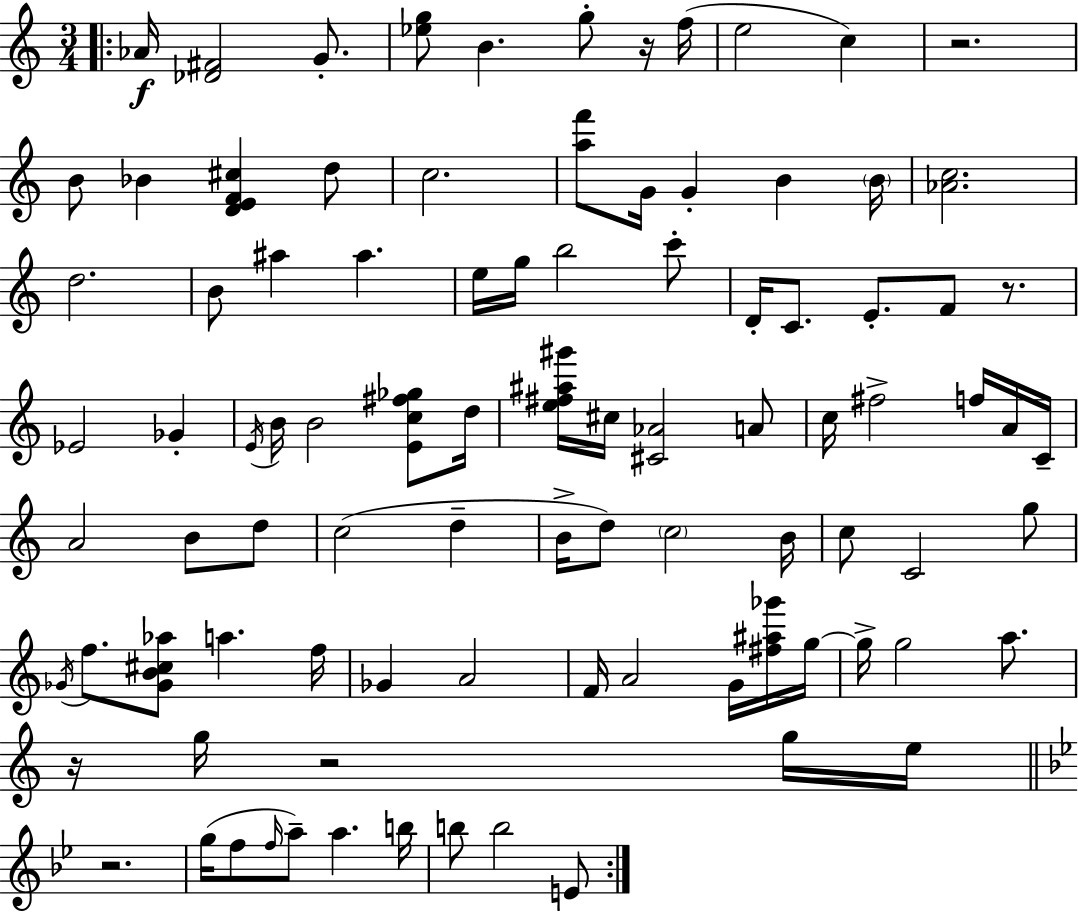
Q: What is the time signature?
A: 3/4